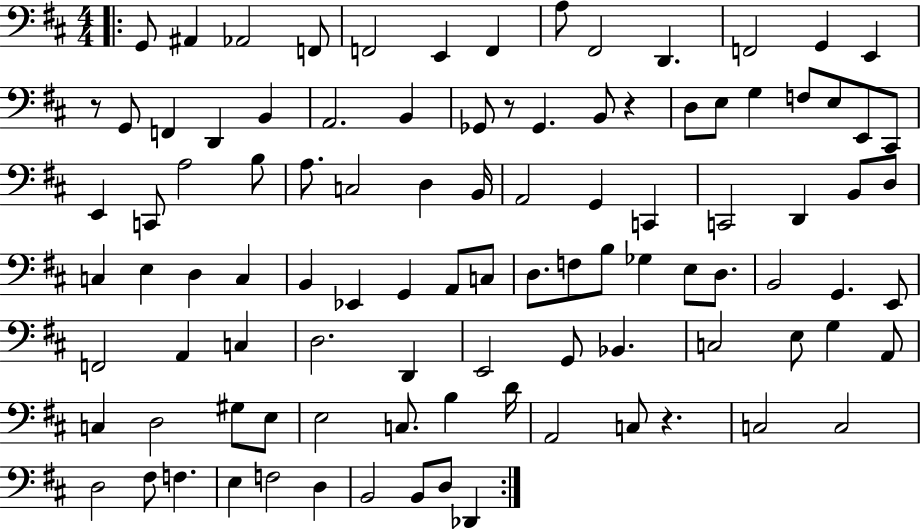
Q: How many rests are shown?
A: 4